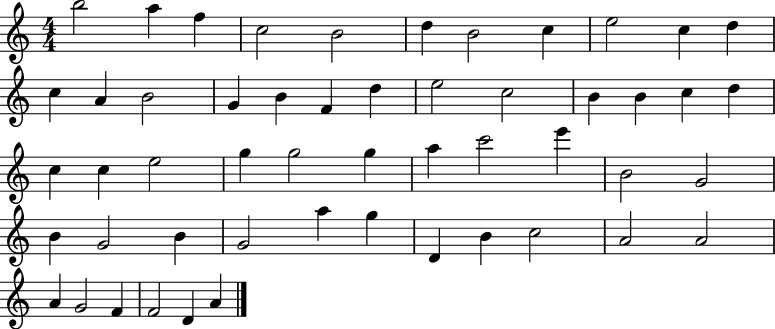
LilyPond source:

{
  \clef treble
  \numericTimeSignature
  \time 4/4
  \key c \major
  b''2 a''4 f''4 | c''2 b'2 | d''4 b'2 c''4 | e''2 c''4 d''4 | \break c''4 a'4 b'2 | g'4 b'4 f'4 d''4 | e''2 c''2 | b'4 b'4 c''4 d''4 | \break c''4 c''4 e''2 | g''4 g''2 g''4 | a''4 c'''2 e'''4 | b'2 g'2 | \break b'4 g'2 b'4 | g'2 a''4 g''4 | d'4 b'4 c''2 | a'2 a'2 | \break a'4 g'2 f'4 | f'2 d'4 a'4 | \bar "|."
}